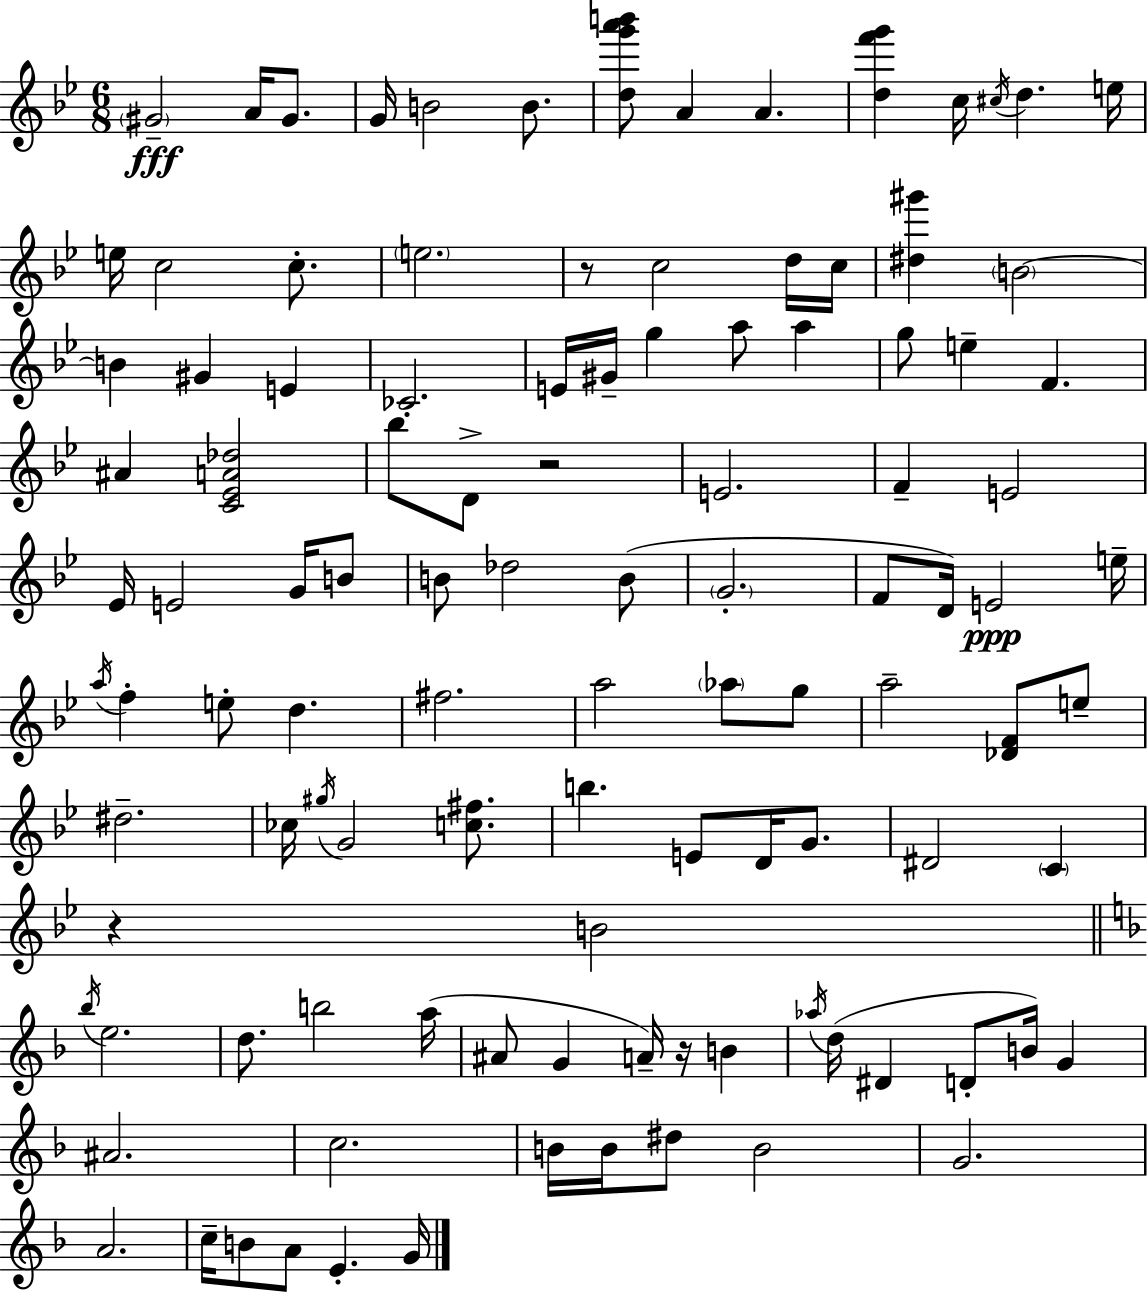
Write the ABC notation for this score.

X:1
T:
M:6/8
L:1/8
K:Bb
!fff!!tenuto!^G4 A/2 ^G3/2 | G/2 =B4 =B3/2 | [dg'a'=b'] A2 A3 | [df'g']2 c/2 {/^c/2} d3 =e/2 |
=e/2 c4 .c3/2 | =e6 | z c4 d/2 c/2 | [^d^g']2 =B4- |
=B2 ^G2 =E2 | ._C6 | =E/2 !tenuto!^G/2 =g2 a a2 | g !tenuto!=e2 F3 |
^A2 [CE=A_d]4 | b !accent!D z4 | =E6 | !tenuto!F2 =E4 |
E/2 =E4 G/2 =B | =B _d4 (=B | .G6 | F D/2) !ppp!=E4 !tenuto!=e/2 |
{/a/2} .f2 .=e d3 | ^f6 | a4 _a g | !tenuto!a4 [_DF] !tenuto!=e |
!tenuto!^d6 | _c/2 {/^g/2} =G4 [=c^f]3/2 | =b3 =E D/2 G3/2 | ^D4 C2 |
z2 =B4 ||
K:Dm
{/b/2} e6 | d3/2 =b4 (a/2 | ^A G2 !tenuto!=A/2) z/2 =B2 | {/_a/2} (d/2 ^D2 .=D =B/2) G2 |
^A6 | c6 | =B/2 =B/2 ^d =B4 | G6 |
A6 | !tenuto!c/2 =B A .E3 G/2 |]